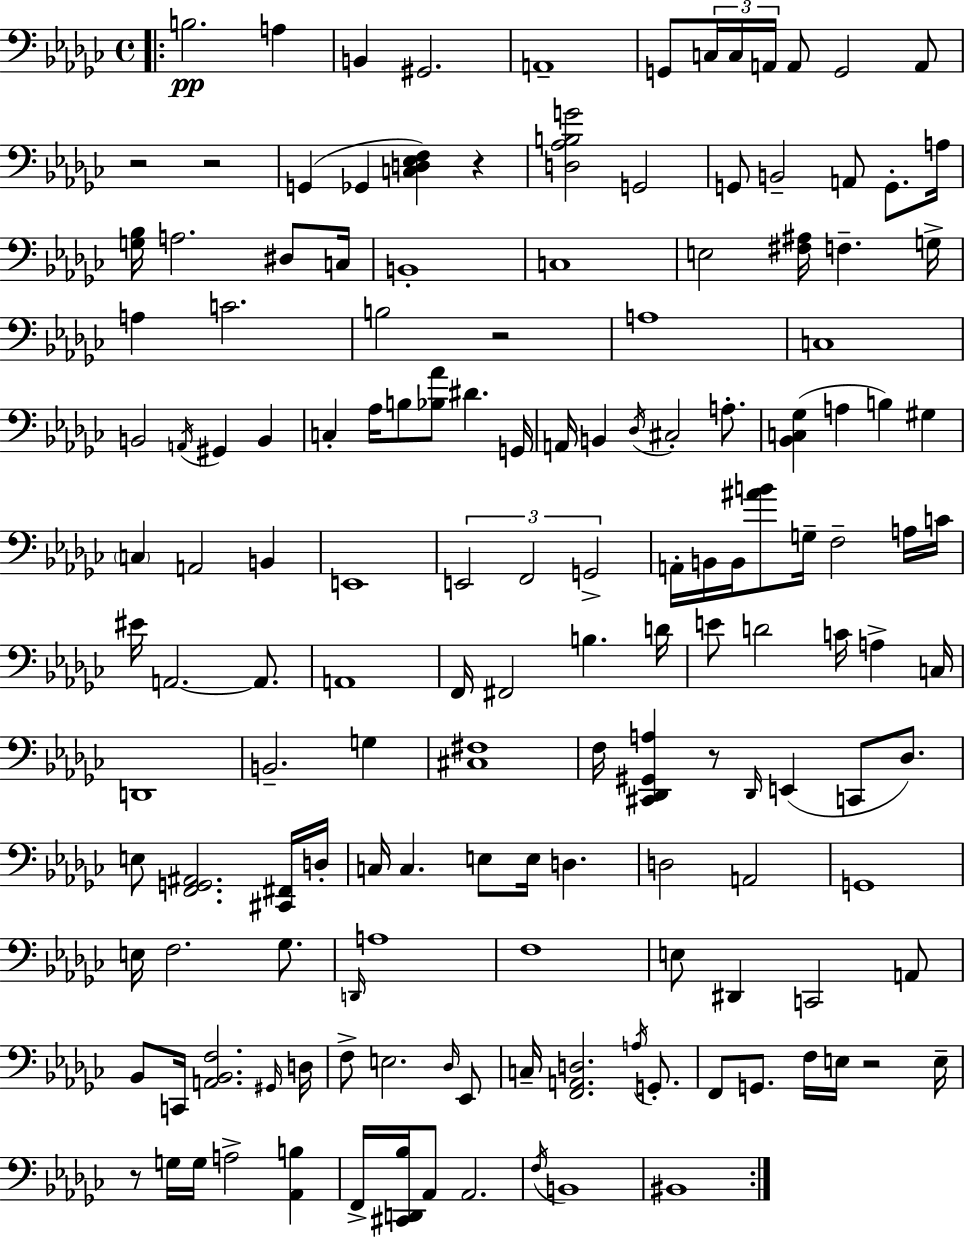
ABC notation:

X:1
T:
M:C
L:1/8
K:Ebm clef=bass
|: !pp!=B,6 =A,2 | =B,,2 ^G,,6 | !tenuto!=A,,8 | =G,, (3=C,/2 =C,/2 =A,,/2 =A,, =G,,4 =A,, |
z4 z4 | (=G,,2 _G,,2 [=C,=D,E,F,]2) z2 | [=D,A,=B,=G]4 =G,,4 | =G,, !tenuto!=B,,4 =A,, .=G,,3/2 =A,/2 |
[=G,B,]/2 =A,6 ^D, =C,/2 | .=B,,8 | =C,8 | =E,4 [^F,^A,]/2 !tenuto!=F,3 !accent!=G,/2 |
=A,2 =C6 | =B,4 z4 | =A,8 | =C,8 |
=B,,4 {/=A,,/2} ^G,,2 =B,,2 | .=C,2 A,/2 =B, [_B,A] ^D3 =G,,/2 | =A,,/2 =B,,2 {/D,/2} .^C,4 .=A,3/2 | ([B,,=C,G,]2 =A,2 =B,2) ^G,2 |
=C,2 =A,,4 =B,,2 | =E,,8 | (3=E,,4 F,,4 !accent!=G,,4 | .=A,,/2 =B,,/2 =B,,/2 [^A=B] !tenuto!=G,/2 !tenuto!F,4 =A,/2 =C/2 |
^E/2 =A,,6- =A,,3/2 | =A,,8 | F,,/2 ^F,,4 =B,3 =D/2 | =E =D4 =C/2 !accent!=A,2 =C,/2 |
=D,,8 | !tenuto!=B,,6 =G,2 | [^C,^F,]8 | F,/2 [^C,,D,,^G,,=A,]2 z {D,,/2} (=E,,2 =C,, D,3/2) |
=E, [F,,=G,,^A,,]6 [^C,,^F,,]/2 .=D,/2 | =C,/2 =C,3 =E, =E,/2 =D,3 | =D,4 =A,,4 | =G,,8 |
=E,/2 F,6 G,3/2 | {=D,,/2} =A,8 | F,8 | =E, ^D,,2 =C,,4 =A,, |
B,, =C,,/2 [=A,,B,,F,]6 {^G,,/2} =D,/2 | !accent!F, =E,6 {D,/2} _E,, | !tenuto!=C,/2 [F,,=A,,=D,]6 {/=A,/2} .=G,,3/2 | F,, =G,,3/2 F,/2 =E,/2 z4 !tenuto!=E,/2 |
z =G,/2 =G,/2 !accent!=A,4 [_A,,=B,]2 | !accent!F,,/2 [^C,,=D,,B,]/2 A,, A,,6 | {/F,/2} =B,,8 | ^B,,8 :|